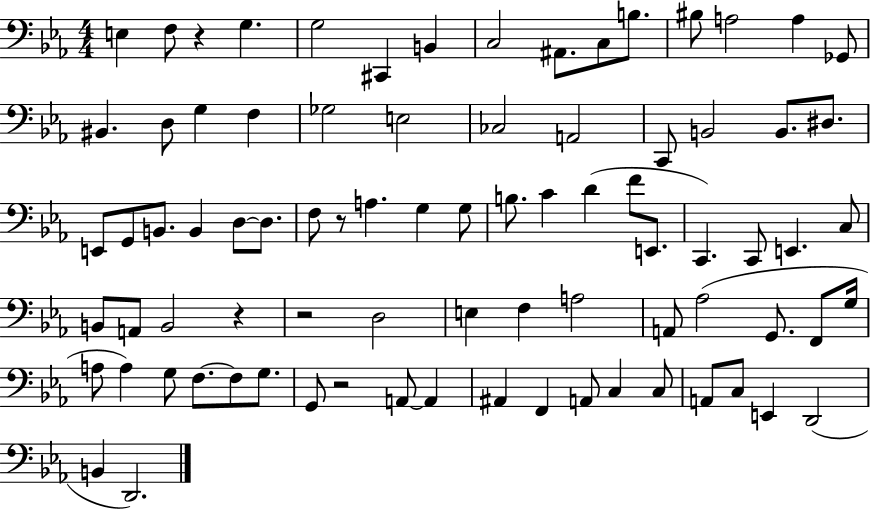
E3/q F3/e R/q G3/q. G3/h C#2/q B2/q C3/h A#2/e. C3/e B3/e. B#3/e A3/h A3/q Gb2/e B#2/q. D3/e G3/q F3/q Gb3/h E3/h Cb3/h A2/h C2/e B2/h B2/e. D#3/e. E2/e G2/e B2/e. B2/q D3/e D3/e. F3/e R/e A3/q. G3/q G3/e B3/e. C4/q D4/q F4/e E2/e. C2/q. C2/e E2/q. C3/e B2/e A2/e B2/h R/q R/h D3/h E3/q F3/q A3/h A2/e Ab3/h G2/e. F2/e G3/s A3/e A3/q G3/e F3/e. F3/e G3/e. G2/e R/h A2/e A2/q A#2/q F2/q A2/e C3/q C3/e A2/e C3/e E2/q D2/h B2/q D2/h.